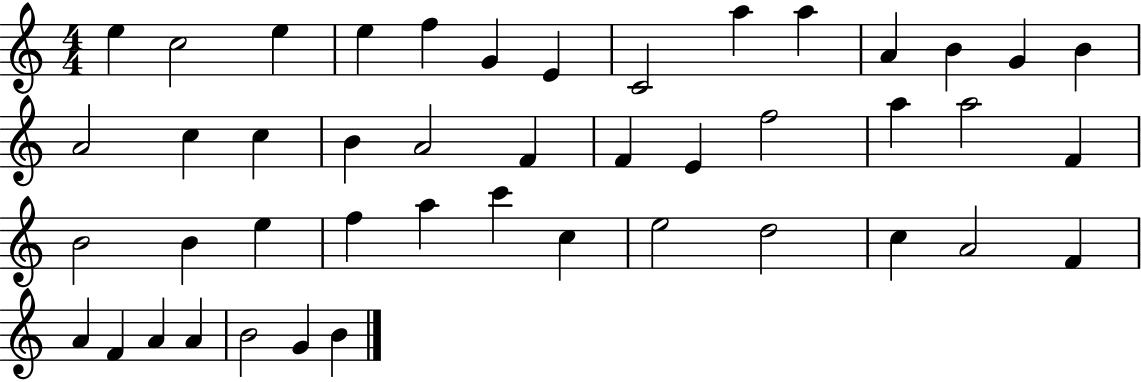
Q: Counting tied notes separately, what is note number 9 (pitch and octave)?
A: A5